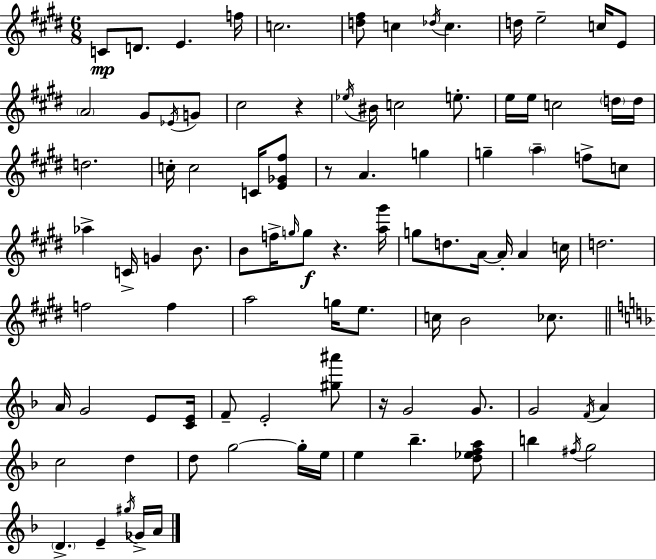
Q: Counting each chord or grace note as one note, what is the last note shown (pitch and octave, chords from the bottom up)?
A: A4